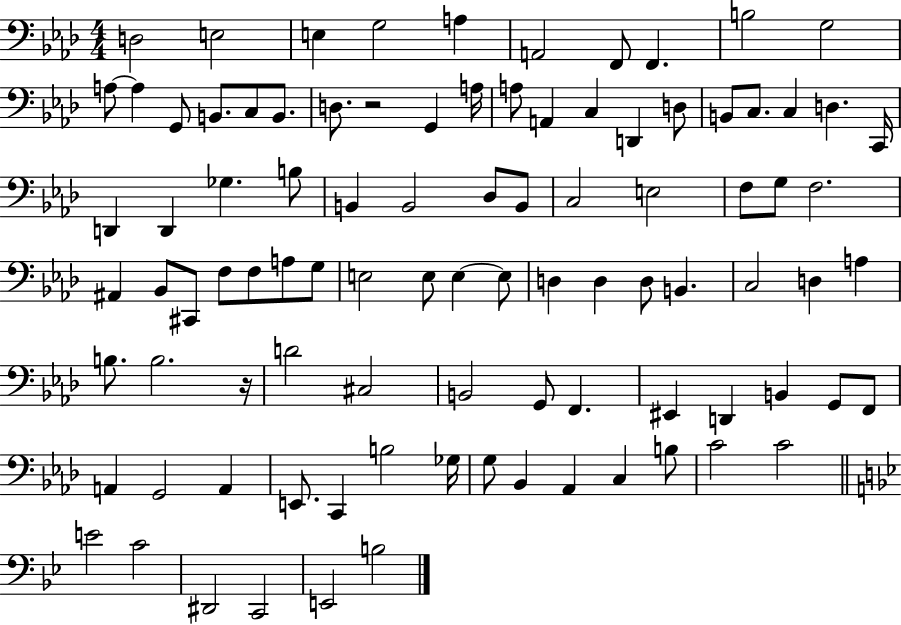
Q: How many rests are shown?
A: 2